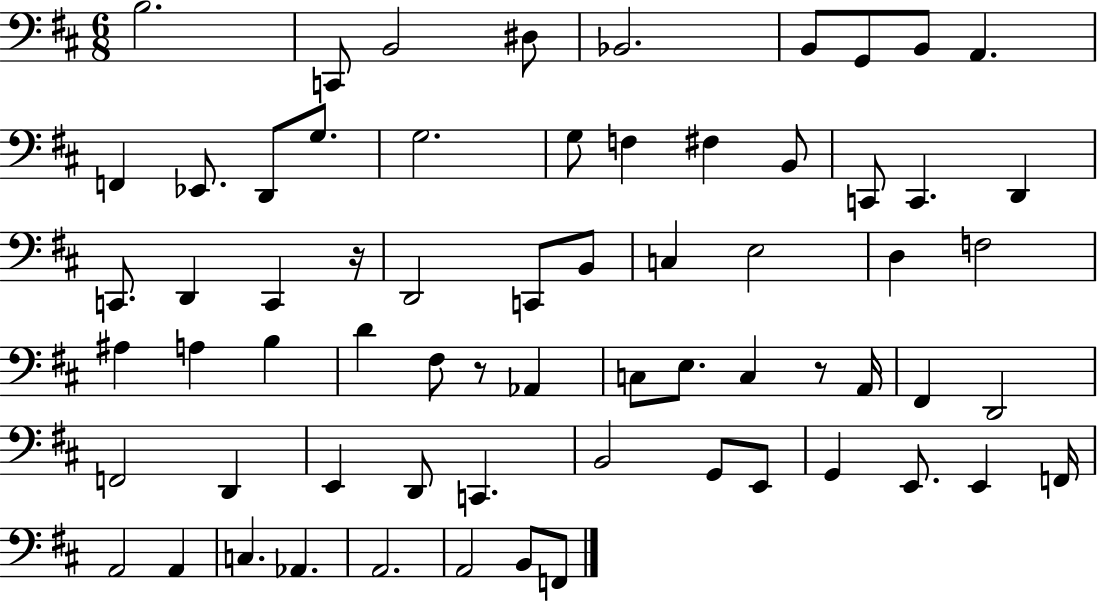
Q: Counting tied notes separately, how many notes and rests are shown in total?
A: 66